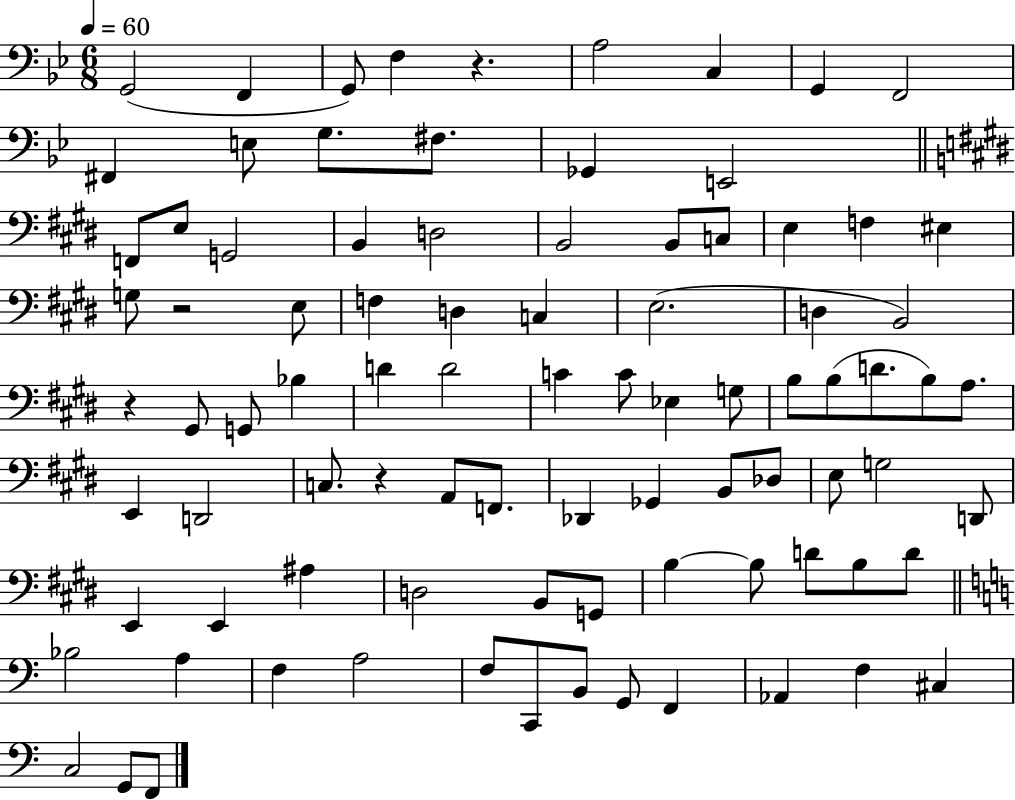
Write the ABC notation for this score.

X:1
T:
M:6/8
L:1/8
Q:1/4=60
K:Bb clef=bass
(G,,4 F,,2 | G,,) F,2 z3 | A,4 C,2 | G,,2 F,,4 |
^F,,2 =E, G,3/2 ^F,3/2 | _G,,2 =E,,4 ||
K:E clef=bass
=F,, E, =G,,4 | B,,2 =D,4 | B,,4 B,, =C, | E,2 =F,2 ^E,2 |
=G, z4 E, | =F,2 =D,2 =C,2 | (E,6 | =D,2 B,,4) |
z2 G,, =G,, _B,2 | =D2 =D4 | =C2 =C _E,2 =G, | B, (B, =D3/2 B,) A,3/2 |
E,,2 =D,,4 | =C,3/2 z2 A,, =F,,3/2 | _D,,2 _G,,2 B,, _D, | E, =G,4 =D,, |
E,,2 E,,2 ^A,2 | =D,4 B,, =G,, | B,2- B, =D B, =D ||
K:Am clef=bass
_B,4 A,2 | F,2 A,4 | F, C,, B,, G,, F,,2 | _A,,2 F,2 ^C,2 |
C,4 G,, F,, |]